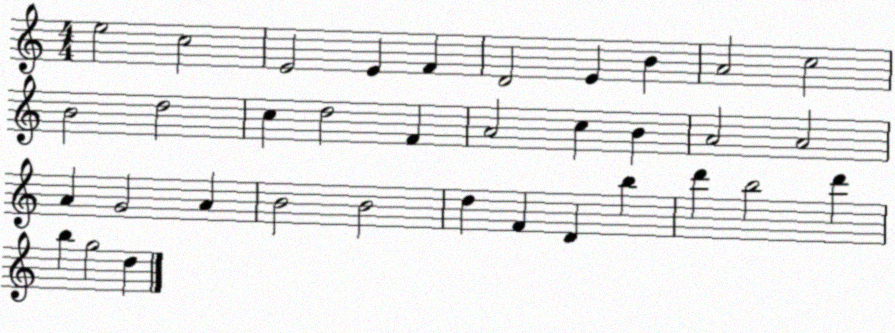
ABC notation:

X:1
T:
M:4/4
L:1/8
K:C
e4 c4 | E4 E2 F2 | D4 E2 B2 | A4 c4 |
B4 d4 | c2 d4 F2 | A4 c2 B2 | A4 A4 |
A2 G4 A2 | B4 B4 | d2 F2 D2 b2 | d'2 b4 d'2 |
b2 g4 d2 |]